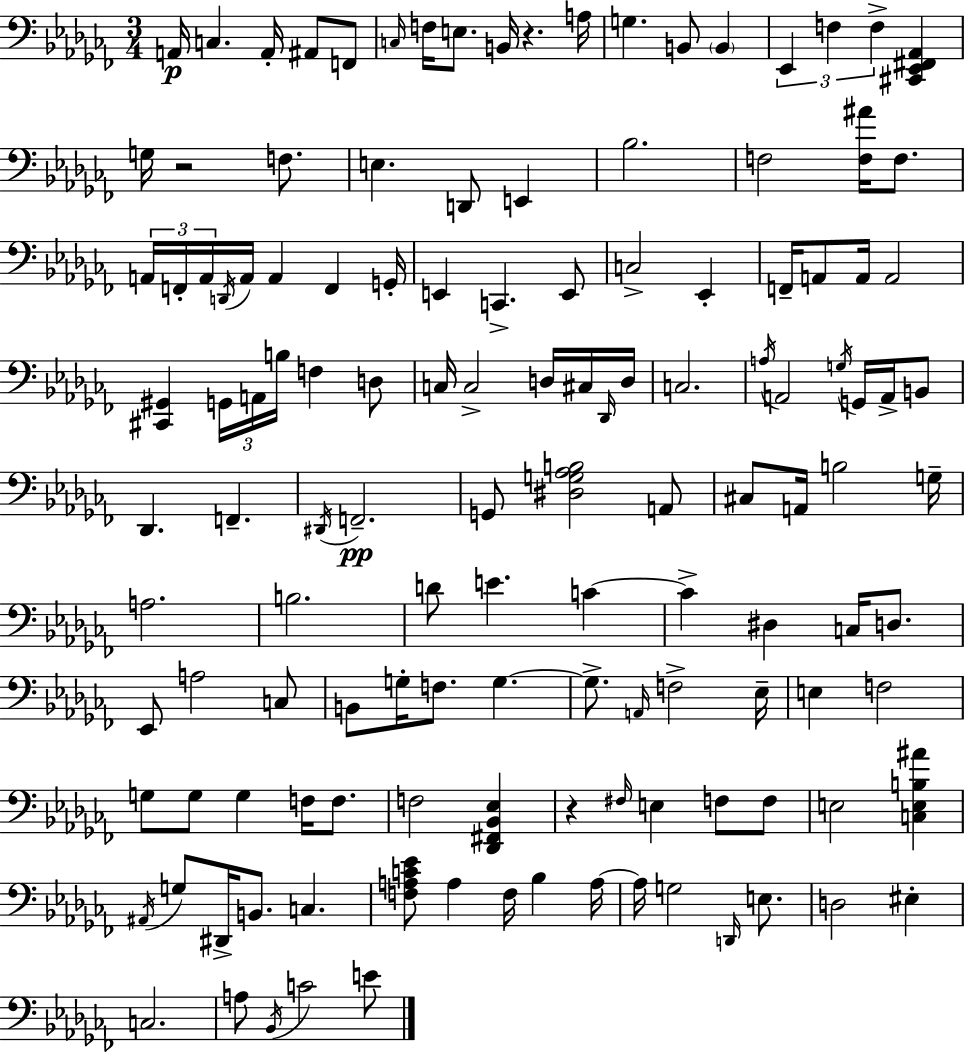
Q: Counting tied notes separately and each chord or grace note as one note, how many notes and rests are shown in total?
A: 132